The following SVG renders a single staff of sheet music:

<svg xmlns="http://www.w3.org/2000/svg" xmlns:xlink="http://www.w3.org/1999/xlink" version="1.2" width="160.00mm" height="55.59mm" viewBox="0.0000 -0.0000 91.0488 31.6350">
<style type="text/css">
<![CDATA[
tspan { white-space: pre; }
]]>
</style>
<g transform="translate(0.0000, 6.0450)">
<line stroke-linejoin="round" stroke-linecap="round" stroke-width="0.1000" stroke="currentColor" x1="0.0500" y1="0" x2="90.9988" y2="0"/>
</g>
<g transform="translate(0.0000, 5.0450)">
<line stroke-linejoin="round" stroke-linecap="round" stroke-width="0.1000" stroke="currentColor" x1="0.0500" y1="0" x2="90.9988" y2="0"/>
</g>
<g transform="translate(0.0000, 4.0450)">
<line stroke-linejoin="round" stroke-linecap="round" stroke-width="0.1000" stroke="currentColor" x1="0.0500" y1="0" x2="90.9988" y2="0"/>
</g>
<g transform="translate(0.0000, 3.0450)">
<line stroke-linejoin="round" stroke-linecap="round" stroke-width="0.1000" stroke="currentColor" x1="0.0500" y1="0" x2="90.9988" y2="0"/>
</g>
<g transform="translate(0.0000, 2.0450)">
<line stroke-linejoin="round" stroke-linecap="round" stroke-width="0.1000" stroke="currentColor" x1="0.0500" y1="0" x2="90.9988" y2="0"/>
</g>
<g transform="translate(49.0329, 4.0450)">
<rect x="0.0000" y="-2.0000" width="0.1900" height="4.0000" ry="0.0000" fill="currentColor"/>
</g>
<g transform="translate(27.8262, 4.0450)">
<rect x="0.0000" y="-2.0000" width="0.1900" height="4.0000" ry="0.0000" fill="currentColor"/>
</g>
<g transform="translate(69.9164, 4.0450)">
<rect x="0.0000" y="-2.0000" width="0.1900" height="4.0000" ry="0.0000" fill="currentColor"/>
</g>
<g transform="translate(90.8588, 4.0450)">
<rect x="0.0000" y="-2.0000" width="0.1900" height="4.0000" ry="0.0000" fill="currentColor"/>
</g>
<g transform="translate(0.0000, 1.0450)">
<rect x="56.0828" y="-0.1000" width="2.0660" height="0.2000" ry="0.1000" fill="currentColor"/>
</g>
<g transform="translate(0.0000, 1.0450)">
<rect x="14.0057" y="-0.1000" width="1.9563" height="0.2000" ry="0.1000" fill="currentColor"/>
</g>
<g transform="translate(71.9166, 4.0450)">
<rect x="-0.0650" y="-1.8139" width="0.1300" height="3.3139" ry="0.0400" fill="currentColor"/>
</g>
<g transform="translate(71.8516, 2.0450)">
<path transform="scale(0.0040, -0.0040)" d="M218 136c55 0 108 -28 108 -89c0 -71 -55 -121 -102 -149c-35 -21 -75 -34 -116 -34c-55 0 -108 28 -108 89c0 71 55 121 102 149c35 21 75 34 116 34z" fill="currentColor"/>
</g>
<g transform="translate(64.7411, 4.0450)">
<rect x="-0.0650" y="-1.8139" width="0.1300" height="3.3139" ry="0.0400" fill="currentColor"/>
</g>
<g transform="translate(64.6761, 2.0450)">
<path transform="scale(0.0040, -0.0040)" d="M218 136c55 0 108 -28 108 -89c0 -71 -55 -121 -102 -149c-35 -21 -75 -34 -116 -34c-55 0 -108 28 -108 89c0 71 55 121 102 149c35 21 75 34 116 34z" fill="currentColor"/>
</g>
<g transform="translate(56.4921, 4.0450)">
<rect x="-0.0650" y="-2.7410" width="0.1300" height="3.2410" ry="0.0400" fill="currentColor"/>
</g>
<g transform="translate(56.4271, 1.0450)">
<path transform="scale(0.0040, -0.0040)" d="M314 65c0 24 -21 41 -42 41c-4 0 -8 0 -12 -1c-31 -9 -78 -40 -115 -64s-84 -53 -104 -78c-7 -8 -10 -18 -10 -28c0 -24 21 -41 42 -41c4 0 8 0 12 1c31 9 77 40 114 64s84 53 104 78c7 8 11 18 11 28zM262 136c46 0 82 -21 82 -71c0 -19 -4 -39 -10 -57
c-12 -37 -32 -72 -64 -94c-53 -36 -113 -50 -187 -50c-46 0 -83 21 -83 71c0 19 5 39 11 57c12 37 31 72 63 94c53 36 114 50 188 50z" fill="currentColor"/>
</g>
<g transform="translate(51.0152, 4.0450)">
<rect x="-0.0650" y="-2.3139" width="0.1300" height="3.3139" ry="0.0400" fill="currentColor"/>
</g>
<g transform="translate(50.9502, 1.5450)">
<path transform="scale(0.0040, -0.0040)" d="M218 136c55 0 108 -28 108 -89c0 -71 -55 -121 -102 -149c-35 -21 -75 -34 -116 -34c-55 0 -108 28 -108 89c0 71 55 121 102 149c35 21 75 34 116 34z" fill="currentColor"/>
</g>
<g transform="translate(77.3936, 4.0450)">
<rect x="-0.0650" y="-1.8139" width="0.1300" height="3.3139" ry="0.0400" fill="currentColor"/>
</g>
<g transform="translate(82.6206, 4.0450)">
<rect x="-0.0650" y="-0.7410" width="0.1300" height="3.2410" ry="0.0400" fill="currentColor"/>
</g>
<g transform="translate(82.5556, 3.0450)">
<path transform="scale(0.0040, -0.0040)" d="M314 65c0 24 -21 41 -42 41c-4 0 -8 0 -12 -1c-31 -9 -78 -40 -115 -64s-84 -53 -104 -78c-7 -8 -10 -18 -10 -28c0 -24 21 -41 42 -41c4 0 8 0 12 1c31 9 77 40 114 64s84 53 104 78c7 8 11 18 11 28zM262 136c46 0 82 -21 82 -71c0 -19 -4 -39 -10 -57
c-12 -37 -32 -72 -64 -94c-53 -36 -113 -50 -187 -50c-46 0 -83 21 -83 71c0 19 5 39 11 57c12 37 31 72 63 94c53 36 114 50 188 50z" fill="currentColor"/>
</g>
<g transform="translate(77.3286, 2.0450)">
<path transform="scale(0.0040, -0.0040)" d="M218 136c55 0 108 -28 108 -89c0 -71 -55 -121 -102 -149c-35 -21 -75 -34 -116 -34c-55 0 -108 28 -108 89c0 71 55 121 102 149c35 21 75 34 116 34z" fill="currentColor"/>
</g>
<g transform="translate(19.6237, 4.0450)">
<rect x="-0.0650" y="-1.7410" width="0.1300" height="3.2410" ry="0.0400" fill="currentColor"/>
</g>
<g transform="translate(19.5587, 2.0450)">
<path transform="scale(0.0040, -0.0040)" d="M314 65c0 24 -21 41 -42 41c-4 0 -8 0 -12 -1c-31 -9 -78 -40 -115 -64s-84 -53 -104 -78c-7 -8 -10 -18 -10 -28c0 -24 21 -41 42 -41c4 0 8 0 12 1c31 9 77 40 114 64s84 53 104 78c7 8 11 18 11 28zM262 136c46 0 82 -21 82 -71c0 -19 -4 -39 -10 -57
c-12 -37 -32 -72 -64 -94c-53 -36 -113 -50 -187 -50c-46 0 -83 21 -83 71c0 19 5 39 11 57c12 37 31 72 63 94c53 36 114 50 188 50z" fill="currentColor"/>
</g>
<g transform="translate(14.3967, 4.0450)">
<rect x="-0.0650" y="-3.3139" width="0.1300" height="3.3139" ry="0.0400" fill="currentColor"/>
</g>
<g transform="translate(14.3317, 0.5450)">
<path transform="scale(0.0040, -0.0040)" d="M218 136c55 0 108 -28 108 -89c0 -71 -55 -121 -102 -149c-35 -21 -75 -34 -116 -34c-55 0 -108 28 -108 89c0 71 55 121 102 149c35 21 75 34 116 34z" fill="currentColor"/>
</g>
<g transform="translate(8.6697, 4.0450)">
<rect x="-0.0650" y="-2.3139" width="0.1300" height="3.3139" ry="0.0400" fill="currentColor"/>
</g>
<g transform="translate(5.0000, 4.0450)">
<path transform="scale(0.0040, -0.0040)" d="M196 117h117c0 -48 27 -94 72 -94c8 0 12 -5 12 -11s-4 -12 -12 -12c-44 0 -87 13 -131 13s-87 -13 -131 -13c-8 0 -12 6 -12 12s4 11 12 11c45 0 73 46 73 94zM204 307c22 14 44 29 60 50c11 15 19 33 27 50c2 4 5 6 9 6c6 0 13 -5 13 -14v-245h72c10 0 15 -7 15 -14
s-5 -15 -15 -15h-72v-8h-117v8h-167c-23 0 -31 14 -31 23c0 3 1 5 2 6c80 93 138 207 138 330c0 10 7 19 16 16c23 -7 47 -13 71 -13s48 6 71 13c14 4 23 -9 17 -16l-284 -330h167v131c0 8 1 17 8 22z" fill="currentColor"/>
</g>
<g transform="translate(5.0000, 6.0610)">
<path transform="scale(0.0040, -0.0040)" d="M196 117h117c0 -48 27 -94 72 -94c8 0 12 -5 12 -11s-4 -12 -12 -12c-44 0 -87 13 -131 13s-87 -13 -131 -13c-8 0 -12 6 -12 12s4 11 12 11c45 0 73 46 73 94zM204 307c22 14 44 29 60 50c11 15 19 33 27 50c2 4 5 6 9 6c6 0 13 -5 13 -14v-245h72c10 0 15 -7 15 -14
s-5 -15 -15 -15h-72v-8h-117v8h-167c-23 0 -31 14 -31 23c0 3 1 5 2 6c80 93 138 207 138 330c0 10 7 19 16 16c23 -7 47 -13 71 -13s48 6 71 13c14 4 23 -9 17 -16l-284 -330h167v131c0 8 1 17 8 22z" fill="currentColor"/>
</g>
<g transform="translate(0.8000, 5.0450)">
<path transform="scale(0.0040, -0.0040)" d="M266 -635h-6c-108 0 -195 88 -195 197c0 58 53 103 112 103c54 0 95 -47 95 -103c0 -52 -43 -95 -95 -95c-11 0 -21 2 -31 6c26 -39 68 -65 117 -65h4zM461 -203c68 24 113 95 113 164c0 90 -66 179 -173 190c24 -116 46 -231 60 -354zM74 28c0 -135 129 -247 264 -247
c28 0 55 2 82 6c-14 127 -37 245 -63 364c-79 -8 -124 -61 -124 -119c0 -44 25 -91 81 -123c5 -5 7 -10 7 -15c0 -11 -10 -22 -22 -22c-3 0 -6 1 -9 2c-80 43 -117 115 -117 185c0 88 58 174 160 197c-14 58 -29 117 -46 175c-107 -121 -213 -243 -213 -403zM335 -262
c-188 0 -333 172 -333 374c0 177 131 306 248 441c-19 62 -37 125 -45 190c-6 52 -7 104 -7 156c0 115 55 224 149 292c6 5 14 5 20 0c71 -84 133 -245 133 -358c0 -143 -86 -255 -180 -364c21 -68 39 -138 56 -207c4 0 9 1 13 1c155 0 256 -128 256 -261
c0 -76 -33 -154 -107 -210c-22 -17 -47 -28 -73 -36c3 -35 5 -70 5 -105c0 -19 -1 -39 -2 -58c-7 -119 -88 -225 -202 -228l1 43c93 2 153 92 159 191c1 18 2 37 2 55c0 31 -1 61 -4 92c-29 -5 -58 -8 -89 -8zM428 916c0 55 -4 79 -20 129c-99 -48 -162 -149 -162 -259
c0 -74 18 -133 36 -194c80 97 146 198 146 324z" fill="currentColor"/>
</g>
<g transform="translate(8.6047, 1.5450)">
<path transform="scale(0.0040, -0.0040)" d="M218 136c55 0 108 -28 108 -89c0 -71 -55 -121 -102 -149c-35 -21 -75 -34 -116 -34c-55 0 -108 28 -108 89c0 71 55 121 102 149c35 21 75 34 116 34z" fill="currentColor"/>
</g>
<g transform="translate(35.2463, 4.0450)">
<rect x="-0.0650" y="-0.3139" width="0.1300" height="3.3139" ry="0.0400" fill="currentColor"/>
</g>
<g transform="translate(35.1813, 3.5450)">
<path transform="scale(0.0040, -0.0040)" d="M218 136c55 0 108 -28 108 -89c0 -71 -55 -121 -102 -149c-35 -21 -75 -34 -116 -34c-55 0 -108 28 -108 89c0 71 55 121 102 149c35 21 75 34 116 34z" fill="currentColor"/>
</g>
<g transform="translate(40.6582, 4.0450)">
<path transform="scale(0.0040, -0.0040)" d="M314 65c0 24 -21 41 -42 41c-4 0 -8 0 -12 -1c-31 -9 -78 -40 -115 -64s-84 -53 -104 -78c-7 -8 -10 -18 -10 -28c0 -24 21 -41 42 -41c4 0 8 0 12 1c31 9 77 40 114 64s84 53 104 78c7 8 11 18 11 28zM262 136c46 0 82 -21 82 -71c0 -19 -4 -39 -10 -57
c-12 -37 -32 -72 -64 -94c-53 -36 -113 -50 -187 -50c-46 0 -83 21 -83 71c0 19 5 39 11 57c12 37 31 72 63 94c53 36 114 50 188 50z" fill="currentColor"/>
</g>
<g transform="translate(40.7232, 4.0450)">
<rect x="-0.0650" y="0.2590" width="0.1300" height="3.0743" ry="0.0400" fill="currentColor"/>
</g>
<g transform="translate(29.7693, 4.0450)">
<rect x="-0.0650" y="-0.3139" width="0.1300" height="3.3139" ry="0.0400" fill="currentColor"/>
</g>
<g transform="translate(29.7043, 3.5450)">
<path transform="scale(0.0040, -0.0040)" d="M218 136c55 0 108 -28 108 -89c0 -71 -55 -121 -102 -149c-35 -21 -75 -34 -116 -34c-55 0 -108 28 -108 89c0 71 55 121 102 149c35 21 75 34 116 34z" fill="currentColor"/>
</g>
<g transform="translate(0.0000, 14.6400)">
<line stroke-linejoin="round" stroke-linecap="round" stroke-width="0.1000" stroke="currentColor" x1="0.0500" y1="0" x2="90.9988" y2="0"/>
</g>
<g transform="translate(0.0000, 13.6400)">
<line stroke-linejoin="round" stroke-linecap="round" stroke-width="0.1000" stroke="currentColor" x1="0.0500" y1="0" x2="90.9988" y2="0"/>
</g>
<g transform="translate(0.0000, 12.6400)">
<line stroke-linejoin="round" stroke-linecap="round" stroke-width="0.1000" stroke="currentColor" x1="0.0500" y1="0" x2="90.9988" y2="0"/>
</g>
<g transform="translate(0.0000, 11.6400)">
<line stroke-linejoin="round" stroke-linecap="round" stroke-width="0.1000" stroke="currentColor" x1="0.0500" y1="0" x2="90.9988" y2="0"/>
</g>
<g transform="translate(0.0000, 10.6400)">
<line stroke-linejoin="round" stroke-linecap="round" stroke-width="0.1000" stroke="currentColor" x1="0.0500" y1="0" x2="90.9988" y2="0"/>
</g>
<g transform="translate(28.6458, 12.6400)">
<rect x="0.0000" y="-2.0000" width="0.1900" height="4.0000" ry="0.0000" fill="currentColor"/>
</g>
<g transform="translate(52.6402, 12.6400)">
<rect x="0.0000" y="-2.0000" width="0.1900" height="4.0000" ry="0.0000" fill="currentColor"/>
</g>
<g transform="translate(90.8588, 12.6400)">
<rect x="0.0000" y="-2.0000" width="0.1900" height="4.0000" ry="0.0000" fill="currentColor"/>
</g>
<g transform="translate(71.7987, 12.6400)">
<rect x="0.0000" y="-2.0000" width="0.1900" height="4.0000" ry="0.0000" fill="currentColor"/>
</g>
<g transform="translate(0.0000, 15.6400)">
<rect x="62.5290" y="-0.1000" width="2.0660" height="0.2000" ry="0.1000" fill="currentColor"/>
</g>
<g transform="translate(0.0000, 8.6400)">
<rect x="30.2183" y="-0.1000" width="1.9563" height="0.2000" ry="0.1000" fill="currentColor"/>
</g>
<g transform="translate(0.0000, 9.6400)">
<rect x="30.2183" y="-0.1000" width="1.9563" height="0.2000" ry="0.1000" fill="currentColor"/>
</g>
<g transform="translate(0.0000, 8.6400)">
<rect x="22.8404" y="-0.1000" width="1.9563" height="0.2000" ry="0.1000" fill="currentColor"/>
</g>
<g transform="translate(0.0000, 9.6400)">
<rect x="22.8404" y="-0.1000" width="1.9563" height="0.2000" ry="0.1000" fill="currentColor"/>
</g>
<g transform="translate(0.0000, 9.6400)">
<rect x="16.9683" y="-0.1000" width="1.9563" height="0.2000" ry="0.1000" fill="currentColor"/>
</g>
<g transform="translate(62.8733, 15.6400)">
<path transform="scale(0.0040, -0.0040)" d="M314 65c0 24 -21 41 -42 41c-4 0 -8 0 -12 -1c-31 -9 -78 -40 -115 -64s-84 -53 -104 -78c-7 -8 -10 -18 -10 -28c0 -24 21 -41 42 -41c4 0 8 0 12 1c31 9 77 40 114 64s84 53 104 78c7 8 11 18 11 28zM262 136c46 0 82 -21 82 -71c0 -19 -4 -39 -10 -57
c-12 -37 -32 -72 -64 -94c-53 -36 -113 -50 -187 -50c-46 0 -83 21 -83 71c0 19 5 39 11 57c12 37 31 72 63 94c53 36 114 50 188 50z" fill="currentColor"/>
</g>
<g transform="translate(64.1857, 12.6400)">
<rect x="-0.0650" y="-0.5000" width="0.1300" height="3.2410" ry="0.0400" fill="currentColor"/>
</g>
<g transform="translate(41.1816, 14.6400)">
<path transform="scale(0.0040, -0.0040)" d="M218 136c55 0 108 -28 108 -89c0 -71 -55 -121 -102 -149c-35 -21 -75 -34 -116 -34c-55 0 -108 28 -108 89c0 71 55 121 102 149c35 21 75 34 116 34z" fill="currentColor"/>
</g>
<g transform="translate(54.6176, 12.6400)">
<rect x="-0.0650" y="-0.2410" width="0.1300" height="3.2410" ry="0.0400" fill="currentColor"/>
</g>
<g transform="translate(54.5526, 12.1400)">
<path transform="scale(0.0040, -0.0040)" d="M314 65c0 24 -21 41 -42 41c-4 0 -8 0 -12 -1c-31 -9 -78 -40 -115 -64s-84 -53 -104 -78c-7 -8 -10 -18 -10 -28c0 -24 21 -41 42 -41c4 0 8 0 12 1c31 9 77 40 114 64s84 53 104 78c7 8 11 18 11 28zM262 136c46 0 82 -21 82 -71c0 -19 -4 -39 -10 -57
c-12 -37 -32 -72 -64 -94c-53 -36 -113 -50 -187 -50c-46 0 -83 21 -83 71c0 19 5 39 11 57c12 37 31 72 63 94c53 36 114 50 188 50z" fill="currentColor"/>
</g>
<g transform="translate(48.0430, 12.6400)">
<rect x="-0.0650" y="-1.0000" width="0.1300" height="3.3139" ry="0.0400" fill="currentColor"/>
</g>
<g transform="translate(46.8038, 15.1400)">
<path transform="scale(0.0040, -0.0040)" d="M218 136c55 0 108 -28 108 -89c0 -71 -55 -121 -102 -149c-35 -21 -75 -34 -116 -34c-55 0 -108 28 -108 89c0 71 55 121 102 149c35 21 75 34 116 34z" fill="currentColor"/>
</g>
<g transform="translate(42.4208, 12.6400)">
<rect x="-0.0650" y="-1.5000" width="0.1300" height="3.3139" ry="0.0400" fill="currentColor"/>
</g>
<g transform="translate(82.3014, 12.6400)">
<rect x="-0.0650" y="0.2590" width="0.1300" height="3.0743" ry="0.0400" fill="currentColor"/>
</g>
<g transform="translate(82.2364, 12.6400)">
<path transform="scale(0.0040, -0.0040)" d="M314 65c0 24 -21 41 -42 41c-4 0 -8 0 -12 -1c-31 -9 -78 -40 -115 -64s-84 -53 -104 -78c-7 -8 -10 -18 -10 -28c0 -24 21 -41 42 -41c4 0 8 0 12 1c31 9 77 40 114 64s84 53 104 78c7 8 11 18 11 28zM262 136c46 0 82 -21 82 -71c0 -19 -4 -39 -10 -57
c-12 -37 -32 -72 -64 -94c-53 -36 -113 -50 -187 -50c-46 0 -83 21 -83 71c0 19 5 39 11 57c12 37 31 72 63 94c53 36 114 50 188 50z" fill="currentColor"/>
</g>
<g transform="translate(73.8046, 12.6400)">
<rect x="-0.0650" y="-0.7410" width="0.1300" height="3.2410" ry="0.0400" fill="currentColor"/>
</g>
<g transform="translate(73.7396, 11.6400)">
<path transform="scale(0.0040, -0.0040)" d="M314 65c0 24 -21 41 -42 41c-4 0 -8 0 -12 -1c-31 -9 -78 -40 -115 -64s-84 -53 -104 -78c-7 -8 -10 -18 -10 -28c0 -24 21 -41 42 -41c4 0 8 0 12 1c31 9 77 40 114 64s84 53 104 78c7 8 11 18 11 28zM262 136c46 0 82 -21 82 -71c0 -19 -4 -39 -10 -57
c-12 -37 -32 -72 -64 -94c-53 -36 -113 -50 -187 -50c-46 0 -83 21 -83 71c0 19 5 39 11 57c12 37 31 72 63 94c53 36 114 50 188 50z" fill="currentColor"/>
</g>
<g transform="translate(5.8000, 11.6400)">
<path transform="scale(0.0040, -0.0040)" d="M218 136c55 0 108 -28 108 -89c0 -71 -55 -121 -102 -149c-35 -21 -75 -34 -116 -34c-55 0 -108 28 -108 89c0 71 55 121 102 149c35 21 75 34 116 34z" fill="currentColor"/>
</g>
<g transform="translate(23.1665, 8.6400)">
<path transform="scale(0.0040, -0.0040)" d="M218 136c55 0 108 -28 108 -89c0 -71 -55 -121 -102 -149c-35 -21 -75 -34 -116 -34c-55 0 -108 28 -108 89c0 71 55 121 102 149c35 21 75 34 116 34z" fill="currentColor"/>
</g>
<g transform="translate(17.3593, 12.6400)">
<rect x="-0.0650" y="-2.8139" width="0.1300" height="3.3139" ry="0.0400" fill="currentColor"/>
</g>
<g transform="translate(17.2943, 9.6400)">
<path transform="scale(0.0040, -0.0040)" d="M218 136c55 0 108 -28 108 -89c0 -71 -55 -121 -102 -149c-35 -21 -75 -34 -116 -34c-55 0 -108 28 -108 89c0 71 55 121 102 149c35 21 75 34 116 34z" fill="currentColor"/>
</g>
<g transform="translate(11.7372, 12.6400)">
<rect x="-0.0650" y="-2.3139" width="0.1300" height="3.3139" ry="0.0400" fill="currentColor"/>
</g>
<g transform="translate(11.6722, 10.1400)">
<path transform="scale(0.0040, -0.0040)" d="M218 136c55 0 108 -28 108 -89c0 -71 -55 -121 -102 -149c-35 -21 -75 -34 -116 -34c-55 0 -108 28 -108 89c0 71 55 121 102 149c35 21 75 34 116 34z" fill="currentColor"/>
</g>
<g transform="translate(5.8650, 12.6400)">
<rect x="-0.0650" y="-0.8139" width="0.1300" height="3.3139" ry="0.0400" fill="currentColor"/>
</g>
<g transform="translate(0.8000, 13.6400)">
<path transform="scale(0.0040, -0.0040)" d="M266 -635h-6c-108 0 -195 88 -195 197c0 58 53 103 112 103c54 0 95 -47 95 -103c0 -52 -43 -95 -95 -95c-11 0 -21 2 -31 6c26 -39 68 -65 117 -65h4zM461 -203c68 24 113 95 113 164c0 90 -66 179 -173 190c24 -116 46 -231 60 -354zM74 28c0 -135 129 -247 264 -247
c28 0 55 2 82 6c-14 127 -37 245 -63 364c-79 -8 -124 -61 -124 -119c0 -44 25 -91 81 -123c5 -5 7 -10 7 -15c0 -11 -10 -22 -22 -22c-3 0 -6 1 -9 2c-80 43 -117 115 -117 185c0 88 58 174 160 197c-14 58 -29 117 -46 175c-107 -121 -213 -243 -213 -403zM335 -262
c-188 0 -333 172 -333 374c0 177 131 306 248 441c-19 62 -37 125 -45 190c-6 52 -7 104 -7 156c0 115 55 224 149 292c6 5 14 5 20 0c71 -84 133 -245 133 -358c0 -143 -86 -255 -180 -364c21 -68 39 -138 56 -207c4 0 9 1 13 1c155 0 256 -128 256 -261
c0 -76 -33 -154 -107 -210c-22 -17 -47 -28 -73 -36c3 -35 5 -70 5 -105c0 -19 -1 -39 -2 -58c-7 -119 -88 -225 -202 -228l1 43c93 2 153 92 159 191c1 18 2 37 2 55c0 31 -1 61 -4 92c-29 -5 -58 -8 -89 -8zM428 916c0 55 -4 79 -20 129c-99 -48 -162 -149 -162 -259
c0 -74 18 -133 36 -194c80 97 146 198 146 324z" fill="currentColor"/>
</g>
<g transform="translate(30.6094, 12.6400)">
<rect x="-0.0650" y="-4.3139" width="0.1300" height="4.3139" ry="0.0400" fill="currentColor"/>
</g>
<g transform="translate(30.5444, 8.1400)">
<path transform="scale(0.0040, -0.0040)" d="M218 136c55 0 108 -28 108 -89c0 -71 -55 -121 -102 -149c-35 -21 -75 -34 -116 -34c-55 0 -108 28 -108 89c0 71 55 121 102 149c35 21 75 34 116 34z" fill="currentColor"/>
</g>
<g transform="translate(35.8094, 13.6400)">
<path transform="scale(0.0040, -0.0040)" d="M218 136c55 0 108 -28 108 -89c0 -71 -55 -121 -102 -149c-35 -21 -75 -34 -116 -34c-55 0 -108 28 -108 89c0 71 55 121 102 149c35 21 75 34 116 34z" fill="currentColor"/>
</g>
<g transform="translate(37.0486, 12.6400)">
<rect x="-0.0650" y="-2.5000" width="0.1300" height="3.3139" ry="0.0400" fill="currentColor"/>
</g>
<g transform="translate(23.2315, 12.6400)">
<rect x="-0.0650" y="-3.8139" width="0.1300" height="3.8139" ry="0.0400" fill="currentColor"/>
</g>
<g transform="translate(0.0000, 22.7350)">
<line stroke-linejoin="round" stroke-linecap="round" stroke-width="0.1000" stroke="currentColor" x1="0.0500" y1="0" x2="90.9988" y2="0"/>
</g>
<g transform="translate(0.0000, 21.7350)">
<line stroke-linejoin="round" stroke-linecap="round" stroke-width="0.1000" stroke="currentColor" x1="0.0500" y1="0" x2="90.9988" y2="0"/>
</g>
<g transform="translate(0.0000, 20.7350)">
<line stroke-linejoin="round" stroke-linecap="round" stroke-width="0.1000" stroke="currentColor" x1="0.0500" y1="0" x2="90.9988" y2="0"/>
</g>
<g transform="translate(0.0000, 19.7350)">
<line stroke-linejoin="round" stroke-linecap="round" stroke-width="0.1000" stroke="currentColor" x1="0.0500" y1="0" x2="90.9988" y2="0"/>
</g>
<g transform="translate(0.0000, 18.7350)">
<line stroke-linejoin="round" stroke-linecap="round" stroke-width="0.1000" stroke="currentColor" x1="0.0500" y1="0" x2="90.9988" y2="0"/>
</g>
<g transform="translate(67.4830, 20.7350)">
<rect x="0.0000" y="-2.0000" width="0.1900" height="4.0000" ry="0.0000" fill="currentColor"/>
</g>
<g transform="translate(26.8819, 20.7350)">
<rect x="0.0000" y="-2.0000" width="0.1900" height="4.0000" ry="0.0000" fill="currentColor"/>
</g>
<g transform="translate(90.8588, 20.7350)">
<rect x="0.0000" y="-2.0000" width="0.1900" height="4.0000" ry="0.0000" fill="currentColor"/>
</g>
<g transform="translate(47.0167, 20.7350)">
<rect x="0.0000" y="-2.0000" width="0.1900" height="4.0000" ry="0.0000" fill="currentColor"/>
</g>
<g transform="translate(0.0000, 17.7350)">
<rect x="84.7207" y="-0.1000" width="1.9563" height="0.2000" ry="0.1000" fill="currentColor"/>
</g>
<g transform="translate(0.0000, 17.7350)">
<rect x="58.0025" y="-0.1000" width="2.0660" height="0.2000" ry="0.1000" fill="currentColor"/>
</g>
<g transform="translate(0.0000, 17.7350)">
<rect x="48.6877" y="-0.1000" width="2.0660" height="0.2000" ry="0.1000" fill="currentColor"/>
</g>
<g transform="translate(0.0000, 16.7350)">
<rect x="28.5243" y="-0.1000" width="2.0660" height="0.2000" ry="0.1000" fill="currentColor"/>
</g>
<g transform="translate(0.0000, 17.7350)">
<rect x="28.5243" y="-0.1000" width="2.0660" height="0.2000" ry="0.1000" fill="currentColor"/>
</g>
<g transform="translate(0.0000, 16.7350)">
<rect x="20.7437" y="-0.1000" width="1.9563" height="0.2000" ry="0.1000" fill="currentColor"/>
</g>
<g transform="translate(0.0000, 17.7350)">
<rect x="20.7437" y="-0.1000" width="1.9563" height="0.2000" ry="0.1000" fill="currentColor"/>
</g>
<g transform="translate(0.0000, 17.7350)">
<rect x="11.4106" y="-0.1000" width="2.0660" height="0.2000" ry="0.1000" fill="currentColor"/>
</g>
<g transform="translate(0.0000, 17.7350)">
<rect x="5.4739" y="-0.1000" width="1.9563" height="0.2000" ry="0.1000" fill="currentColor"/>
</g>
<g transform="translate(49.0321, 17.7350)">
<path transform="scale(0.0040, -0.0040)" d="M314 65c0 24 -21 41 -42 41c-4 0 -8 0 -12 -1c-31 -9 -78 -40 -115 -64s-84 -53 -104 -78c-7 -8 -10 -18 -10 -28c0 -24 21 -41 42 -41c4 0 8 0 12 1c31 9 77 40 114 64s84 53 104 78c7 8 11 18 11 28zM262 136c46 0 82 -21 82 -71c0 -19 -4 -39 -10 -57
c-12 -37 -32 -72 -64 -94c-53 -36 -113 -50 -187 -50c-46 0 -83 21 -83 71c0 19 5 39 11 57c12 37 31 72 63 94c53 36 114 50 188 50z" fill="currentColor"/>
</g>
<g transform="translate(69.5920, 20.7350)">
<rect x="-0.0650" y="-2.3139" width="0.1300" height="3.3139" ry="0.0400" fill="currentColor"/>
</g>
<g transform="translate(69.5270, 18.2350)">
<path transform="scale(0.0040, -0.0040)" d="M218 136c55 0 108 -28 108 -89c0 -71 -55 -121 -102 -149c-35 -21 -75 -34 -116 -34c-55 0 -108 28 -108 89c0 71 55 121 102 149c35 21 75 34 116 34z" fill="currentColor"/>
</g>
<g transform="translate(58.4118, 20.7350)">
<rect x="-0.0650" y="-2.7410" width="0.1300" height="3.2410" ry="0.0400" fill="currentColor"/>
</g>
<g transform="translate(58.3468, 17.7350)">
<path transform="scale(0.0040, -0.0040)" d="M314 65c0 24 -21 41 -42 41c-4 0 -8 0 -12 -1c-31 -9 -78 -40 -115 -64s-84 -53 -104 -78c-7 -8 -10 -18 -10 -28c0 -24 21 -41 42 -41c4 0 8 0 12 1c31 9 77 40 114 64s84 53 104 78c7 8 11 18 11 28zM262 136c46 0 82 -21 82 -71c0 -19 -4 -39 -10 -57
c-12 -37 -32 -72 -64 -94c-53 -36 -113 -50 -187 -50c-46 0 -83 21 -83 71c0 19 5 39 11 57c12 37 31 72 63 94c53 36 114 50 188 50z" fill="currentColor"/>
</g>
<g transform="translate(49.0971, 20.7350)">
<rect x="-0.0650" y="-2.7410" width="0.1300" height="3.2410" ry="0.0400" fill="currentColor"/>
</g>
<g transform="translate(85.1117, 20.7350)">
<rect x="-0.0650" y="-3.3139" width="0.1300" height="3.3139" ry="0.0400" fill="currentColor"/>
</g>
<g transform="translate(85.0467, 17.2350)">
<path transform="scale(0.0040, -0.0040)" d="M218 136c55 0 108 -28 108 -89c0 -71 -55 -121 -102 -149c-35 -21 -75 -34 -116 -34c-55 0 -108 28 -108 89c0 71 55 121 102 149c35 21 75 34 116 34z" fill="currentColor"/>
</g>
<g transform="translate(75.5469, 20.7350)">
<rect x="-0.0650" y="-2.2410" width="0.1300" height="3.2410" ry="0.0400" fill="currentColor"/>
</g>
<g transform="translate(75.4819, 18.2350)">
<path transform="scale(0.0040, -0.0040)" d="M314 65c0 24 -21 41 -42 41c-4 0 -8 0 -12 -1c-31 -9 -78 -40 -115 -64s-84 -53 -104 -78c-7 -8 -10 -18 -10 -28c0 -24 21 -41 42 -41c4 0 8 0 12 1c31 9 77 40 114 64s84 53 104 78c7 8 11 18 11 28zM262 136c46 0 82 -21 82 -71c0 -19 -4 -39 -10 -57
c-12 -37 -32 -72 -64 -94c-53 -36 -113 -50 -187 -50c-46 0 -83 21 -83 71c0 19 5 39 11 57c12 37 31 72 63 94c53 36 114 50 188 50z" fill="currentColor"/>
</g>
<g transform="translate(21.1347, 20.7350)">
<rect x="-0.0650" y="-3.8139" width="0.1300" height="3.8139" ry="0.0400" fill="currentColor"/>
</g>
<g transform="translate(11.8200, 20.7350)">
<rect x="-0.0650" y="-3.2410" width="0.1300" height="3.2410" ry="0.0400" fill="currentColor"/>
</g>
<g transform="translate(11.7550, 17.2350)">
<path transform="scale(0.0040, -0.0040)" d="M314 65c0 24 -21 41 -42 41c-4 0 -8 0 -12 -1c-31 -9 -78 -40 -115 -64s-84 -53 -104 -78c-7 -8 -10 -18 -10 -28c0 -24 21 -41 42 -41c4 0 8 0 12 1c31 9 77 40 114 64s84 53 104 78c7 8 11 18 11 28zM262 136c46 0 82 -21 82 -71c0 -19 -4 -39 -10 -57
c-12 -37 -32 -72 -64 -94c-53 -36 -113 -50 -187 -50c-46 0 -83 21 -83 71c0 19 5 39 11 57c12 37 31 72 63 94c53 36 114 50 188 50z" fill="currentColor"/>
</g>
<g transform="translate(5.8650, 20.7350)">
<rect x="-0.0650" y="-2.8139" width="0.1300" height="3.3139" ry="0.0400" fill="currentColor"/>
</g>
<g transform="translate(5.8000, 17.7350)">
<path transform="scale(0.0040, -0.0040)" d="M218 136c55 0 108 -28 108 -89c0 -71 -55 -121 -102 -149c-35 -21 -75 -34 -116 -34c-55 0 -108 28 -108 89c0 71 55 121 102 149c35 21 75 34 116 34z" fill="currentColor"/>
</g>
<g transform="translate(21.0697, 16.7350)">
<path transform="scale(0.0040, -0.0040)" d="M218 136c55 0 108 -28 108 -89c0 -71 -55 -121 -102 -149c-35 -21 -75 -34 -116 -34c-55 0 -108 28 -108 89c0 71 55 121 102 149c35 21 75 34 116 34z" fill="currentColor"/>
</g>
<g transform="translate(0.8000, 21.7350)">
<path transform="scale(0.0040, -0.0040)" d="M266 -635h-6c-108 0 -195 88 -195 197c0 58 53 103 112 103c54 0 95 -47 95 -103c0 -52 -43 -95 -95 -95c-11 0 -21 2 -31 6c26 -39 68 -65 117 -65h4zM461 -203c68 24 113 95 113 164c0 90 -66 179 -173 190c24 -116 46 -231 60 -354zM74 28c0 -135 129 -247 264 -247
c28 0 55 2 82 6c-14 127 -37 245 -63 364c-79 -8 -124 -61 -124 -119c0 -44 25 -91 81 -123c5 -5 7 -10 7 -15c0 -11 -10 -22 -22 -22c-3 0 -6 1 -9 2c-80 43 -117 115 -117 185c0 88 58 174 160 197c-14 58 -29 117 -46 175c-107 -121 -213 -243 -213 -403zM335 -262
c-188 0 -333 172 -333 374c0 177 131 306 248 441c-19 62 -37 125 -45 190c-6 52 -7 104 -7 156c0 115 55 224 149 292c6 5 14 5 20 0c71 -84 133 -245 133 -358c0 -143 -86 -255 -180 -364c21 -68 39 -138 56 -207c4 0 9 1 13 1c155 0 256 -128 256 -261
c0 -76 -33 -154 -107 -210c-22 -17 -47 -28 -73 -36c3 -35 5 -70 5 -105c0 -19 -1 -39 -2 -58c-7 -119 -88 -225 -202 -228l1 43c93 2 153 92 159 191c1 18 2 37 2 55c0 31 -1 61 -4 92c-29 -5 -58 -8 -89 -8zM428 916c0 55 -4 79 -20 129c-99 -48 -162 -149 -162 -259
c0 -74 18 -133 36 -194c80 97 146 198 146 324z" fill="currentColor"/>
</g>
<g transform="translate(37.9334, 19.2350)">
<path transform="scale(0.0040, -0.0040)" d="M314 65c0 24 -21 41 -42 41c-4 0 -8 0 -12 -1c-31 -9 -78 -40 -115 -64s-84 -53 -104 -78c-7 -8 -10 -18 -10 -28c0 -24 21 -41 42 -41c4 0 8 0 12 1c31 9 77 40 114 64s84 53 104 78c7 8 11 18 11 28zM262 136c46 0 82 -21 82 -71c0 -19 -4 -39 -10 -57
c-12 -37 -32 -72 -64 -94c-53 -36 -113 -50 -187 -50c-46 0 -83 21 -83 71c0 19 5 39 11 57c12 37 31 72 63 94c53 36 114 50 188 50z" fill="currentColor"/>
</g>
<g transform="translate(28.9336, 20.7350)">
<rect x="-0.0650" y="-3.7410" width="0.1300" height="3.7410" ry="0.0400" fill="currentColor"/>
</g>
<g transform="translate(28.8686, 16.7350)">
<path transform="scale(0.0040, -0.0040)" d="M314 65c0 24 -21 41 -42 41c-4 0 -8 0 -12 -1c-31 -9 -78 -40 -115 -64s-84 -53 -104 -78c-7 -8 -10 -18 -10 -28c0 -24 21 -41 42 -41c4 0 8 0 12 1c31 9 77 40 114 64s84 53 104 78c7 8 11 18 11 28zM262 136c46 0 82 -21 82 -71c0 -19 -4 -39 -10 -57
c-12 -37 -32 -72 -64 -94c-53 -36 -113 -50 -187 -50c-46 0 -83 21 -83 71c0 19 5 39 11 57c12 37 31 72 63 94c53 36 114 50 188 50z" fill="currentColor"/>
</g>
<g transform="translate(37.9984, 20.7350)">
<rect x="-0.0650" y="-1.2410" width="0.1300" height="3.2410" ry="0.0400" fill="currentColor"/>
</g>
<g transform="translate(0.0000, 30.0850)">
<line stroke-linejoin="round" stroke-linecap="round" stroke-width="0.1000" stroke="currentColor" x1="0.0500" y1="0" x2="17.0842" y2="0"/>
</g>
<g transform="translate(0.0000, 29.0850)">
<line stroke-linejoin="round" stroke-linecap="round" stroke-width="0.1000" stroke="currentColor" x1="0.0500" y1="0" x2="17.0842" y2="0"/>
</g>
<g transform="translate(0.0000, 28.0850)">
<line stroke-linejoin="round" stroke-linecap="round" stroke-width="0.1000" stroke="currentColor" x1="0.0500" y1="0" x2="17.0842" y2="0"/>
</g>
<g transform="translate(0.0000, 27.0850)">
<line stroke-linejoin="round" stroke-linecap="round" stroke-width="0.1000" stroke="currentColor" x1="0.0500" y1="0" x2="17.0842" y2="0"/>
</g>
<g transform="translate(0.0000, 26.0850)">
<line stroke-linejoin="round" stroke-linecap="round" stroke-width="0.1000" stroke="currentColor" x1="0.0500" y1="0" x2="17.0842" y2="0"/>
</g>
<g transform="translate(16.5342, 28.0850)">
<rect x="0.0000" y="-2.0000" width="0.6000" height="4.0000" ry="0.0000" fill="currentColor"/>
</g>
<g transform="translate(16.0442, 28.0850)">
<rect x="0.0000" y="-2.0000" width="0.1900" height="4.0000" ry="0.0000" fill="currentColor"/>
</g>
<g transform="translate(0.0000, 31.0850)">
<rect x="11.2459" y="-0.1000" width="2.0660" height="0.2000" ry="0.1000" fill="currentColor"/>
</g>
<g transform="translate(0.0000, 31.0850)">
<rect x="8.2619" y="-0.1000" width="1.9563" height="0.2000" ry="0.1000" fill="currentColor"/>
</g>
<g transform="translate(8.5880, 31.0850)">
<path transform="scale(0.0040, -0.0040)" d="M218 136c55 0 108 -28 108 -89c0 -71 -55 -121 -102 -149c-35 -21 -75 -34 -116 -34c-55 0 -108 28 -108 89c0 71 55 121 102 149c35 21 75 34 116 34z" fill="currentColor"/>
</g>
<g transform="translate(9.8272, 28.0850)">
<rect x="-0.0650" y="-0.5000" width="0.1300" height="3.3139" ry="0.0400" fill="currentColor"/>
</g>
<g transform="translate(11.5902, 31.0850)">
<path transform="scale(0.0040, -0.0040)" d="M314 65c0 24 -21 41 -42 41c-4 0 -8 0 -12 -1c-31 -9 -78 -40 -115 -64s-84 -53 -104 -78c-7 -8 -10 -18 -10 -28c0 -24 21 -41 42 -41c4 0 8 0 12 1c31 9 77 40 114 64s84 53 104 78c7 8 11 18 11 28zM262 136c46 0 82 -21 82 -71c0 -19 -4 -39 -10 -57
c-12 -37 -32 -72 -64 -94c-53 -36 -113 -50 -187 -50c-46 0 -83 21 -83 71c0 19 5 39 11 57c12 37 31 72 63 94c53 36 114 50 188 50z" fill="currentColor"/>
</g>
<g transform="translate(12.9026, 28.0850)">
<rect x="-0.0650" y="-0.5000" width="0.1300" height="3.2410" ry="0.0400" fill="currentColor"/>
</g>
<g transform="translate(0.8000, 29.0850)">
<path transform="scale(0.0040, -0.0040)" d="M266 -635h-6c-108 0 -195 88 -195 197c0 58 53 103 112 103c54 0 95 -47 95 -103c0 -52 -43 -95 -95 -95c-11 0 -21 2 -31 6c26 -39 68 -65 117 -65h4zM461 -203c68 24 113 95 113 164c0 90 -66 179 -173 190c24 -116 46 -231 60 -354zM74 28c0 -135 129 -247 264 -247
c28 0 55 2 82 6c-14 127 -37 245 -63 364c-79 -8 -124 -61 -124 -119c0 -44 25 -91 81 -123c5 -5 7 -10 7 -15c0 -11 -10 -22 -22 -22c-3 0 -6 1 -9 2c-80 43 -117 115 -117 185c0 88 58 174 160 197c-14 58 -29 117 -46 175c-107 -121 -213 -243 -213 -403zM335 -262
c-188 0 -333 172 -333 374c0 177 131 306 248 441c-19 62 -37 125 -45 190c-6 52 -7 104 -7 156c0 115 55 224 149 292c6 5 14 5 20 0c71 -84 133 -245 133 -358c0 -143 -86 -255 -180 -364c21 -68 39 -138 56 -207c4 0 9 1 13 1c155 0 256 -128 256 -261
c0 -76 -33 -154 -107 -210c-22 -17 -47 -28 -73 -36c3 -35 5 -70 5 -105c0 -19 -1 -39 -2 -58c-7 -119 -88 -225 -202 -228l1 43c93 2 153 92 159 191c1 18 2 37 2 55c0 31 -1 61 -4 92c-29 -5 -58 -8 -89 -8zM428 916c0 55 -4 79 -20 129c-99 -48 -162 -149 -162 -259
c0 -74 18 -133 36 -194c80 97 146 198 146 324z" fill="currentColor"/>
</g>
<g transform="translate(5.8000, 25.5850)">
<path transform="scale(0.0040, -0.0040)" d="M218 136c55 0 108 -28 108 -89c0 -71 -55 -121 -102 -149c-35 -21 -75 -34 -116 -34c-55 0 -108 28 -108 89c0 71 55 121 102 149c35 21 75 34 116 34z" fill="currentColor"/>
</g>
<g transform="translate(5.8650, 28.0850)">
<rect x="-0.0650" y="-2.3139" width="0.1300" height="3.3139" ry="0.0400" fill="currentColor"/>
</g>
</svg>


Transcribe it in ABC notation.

X:1
T:
M:4/4
L:1/8
K:C
g2 b2 f4 | c2 c2 B4 | g2 a4 f2 | f2 f2 d4 |
d2 g2 a2 c'2 | d'2 G2 E2 D2 | c4 C4 | d4 B4 |
a2 b4 c'2 | c'4 e4 | a4 a4 | g2 g4 b2 |
g2 C2 C4 |]